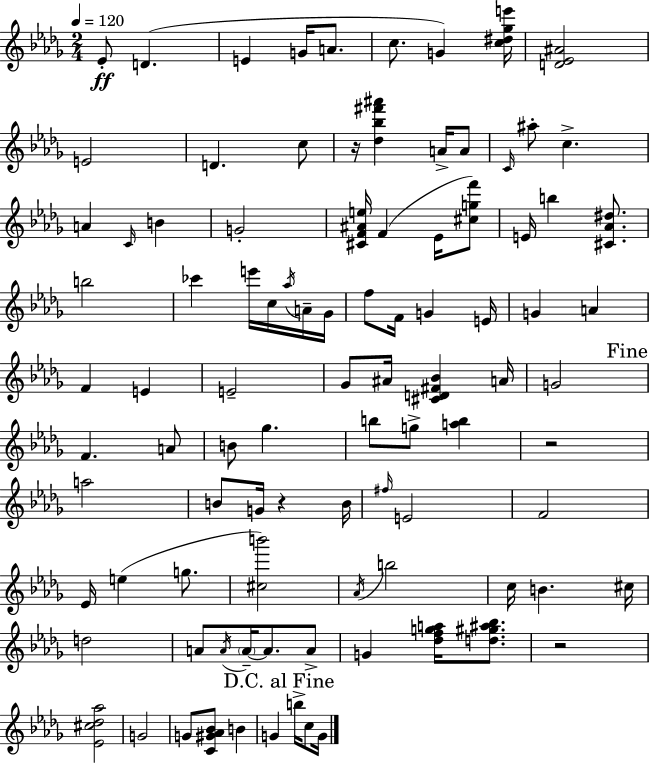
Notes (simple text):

Eb4/e D4/q. E4/q G4/s A4/e. C5/e. G4/q [C5,D#5,Gb5,E6]/s [D4,Eb4,A#4]/h E4/h D4/q. C5/e R/s [Db5,Bb5,F#6,A#6]/q A4/s A4/e {C4/s} A#5/e C5/q. A4/q {C4/s} B4/q G4/h [C#4,F4,A#4,E5]/s F4/q Eb4/s [C#5,G5,F6]/e E4/s B5/q [C#4,Ab4,D#5]/e. B5/h Cb6/q E6/s C5/s {Ab5/s} A4/s Gb4/s F5/e F4/s G4/q E4/s G4/q A4/q F4/q E4/q E4/h Gb4/e A#4/s [C#4,D4,F#4,Bb4]/q A4/s G4/h F4/q. A4/e B4/e Gb5/q. B5/e G5/e [A5,B5]/q R/h A5/h B4/e G4/s R/q B4/s {F#5/s} E4/h F4/h Eb4/s E5/q G5/e. [C#5,B6]/h {Ab4/s} B5/h C5/s B4/q. C#5/s D5/h A4/e {A4/s} A4/s A4/e. A4/e G4/q [Db5,F5,G5,A5]/s [D5,G#5,A#5,Bb5]/e. R/h [Eb4,C#5,Db5,Ab5]/h G4/h G4/e [C4,G#4,Ab4,Bb4]/e B4/q G4/q B5/s C5/e G4/s